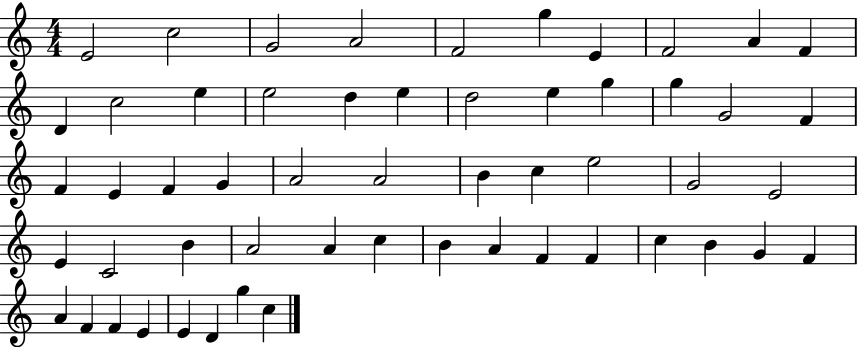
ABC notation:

X:1
T:
M:4/4
L:1/8
K:C
E4 c4 | G4 A4 | F4 g2 E2 | F4 A2 F2 |
D2 c4 e2 | e4 d2 e2 | d4 e2 g2 | g2 G4 F2 |
F2 E2 F2 G2 | A4 A4 | B2 c2 e4 | G4 E4 |
E2 C4 B2 | A4 A2 c2 | B2 A2 F2 F2 | c2 B2 G2 F2 |
A2 F2 F2 E2 | E2 D2 g2 c2 |]